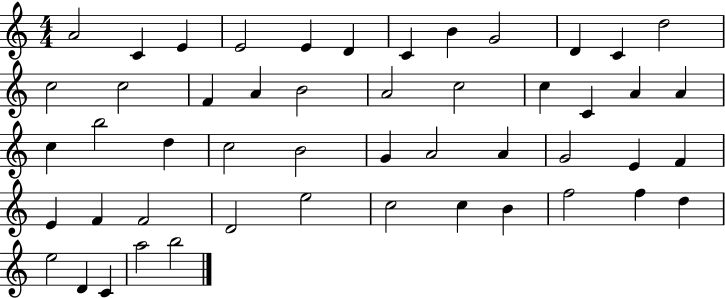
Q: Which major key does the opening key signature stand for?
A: C major